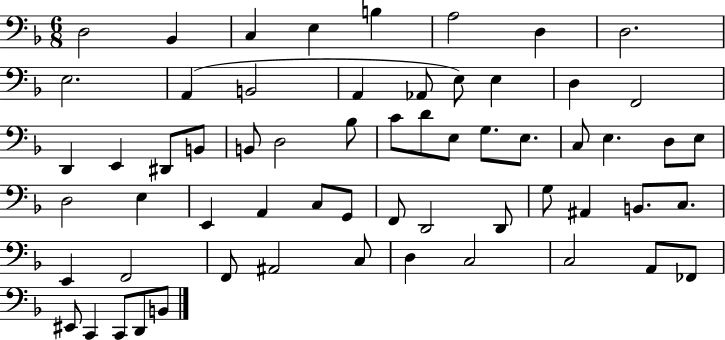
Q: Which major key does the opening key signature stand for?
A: F major